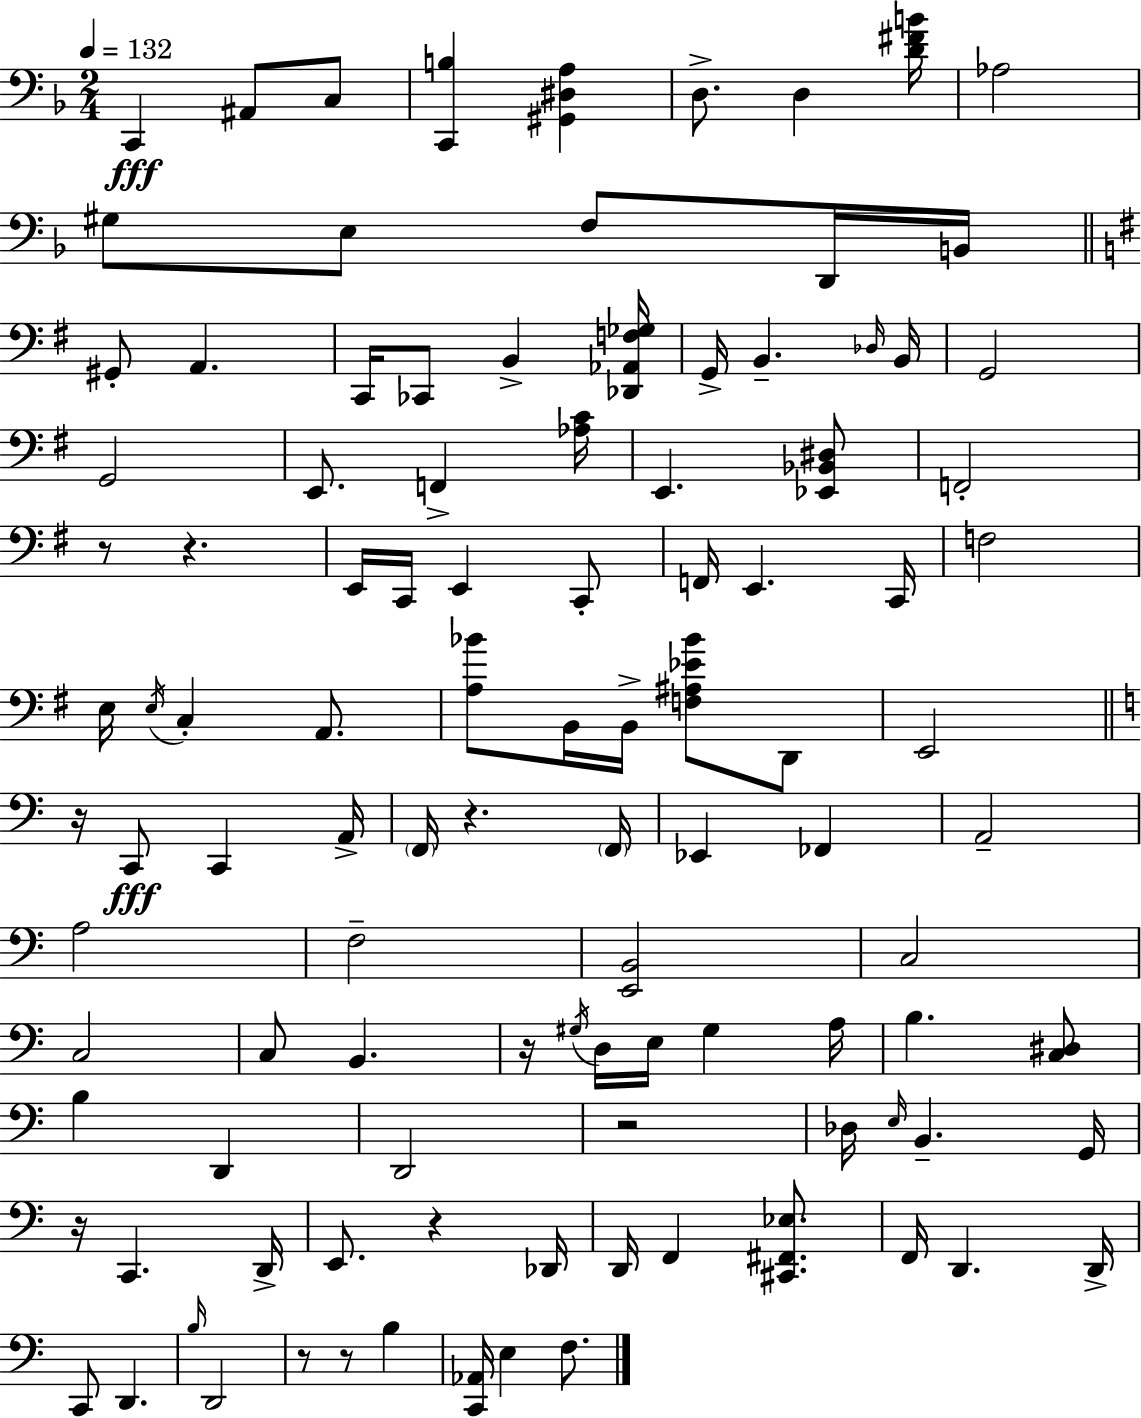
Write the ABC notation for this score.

X:1
T:
M:2/4
L:1/8
Q:1/4=132
K:Dm clef=bass
!fff!C,,2 ^A,, C, | [C,,=B,]2 [^G,,^D,A,]2 | !accent!D,3/2 D,2 [D^F=B]/2 | _A,4 |
^G, E, F, D,,/2 =B,,/2 ||
K:G clef=bass
.^G,, A,,3 | C,,/2 _C,, !accent!B,,2 [_D,,_A,,=F,_G,]/2 | !accent!G,,/2 !tenuto!B,,3 {_D,/2} B,,/2 | G,,4 |
G,,4 | E,,3/2 !accent!=F,,2 [_A,C]/2 | E,,3 [_E,,_B,,^D,] | .=F,,4 |
z z3 | E,,/2 C,,/2 E,,2 .C,, | =F,,/2 E,,3 C,,/2 | =F,4 |
E,/2 {/E,/2} .C,2 A,,3/2 | [A,_B] =B,,/2 !accent!=B,,/2 [=F,^A,_E_B] D,, | E,,4 ||
K:Am clef=bass
z/2 !fff!C,, C,,2 !accent!A,,/2 | F,,/2 z3 F,,/2 | _E,,2 _F,,2 | !tenuto!A,,4 |
A,4 | !tenuto!F,4 | [E,,B,,]4 | C,4 |
C,4 | C, B,,3 | z/2 {/^G,/2} D,/2 E,/2 ^G,2 A,/2 | B,3 [C,^D,] |
B,2 D,,2 | D,,4 | z4 | _D,/2 {E,/2} !tenuto!B,,3 G,,/2 |
z/2 C,,3 !accent!D,,/2 | E,,3/2 z2 _D,,/2 | D,,/2 F,,2 [^C,,^F,,_E,]3/2 | F,,/2 D,,3 !accent!D,,/2 |
C,, D,,3 | {B,/2} D,,4 | z z B,2 | [C,,_A,,]/2 E,2 F,3/2 |]